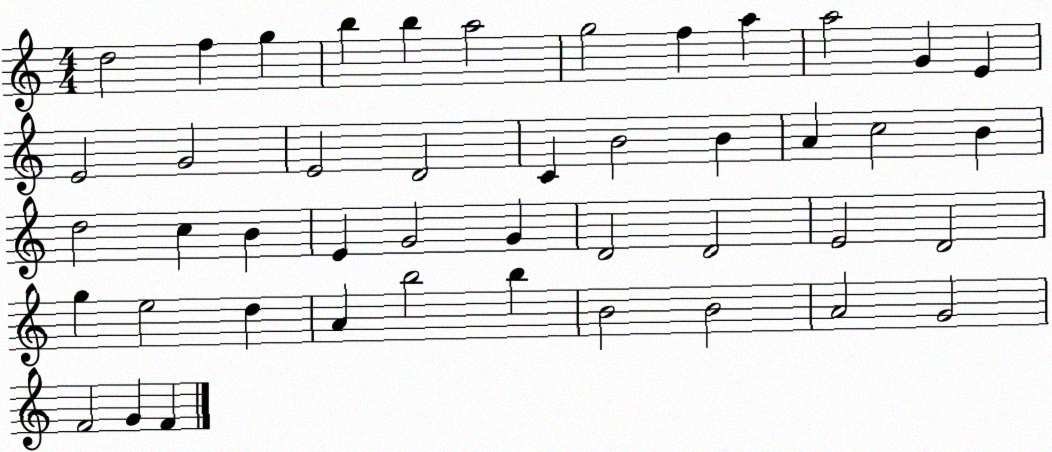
X:1
T:
M:4/4
L:1/8
K:C
d4 f2 g2 | b2 b2 a4 | g4 f2 a2 | a4 G2 E2 |
E4 G4 | E4 D4 | C2 B4 B2 | A2 c4 B2 |
d4 c2 B2 | E2 G4 G2 | D4 D4 | E4 D4 |
g2 e4 d2 | A2 b4 b2 | B4 B4 | A4 G4 |
F4 G2 F2 |]